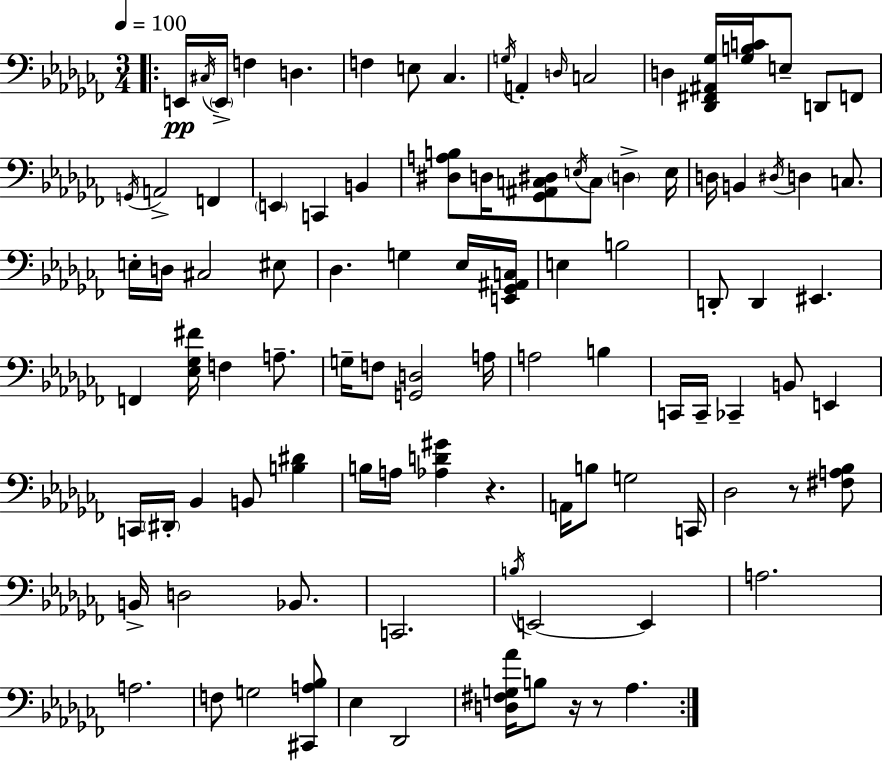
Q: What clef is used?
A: bass